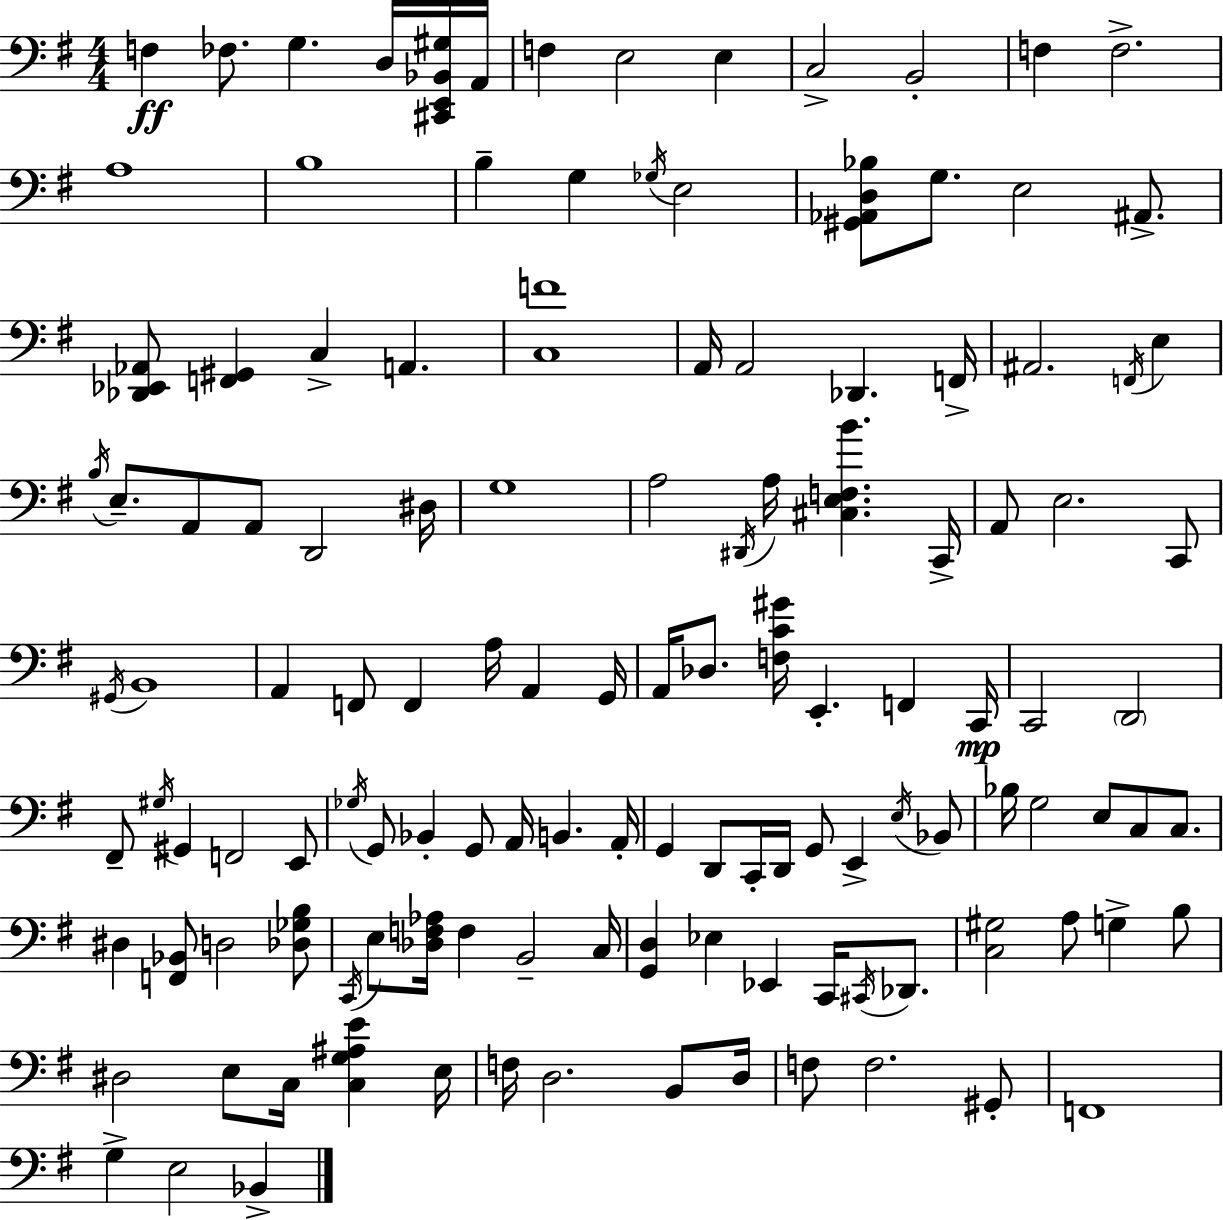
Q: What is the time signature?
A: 4/4